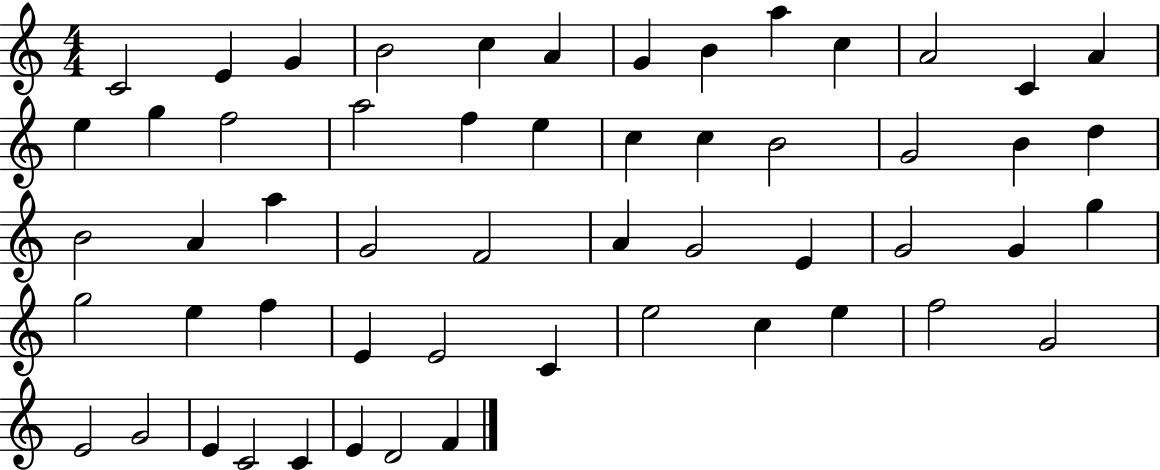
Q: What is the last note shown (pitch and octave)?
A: F4